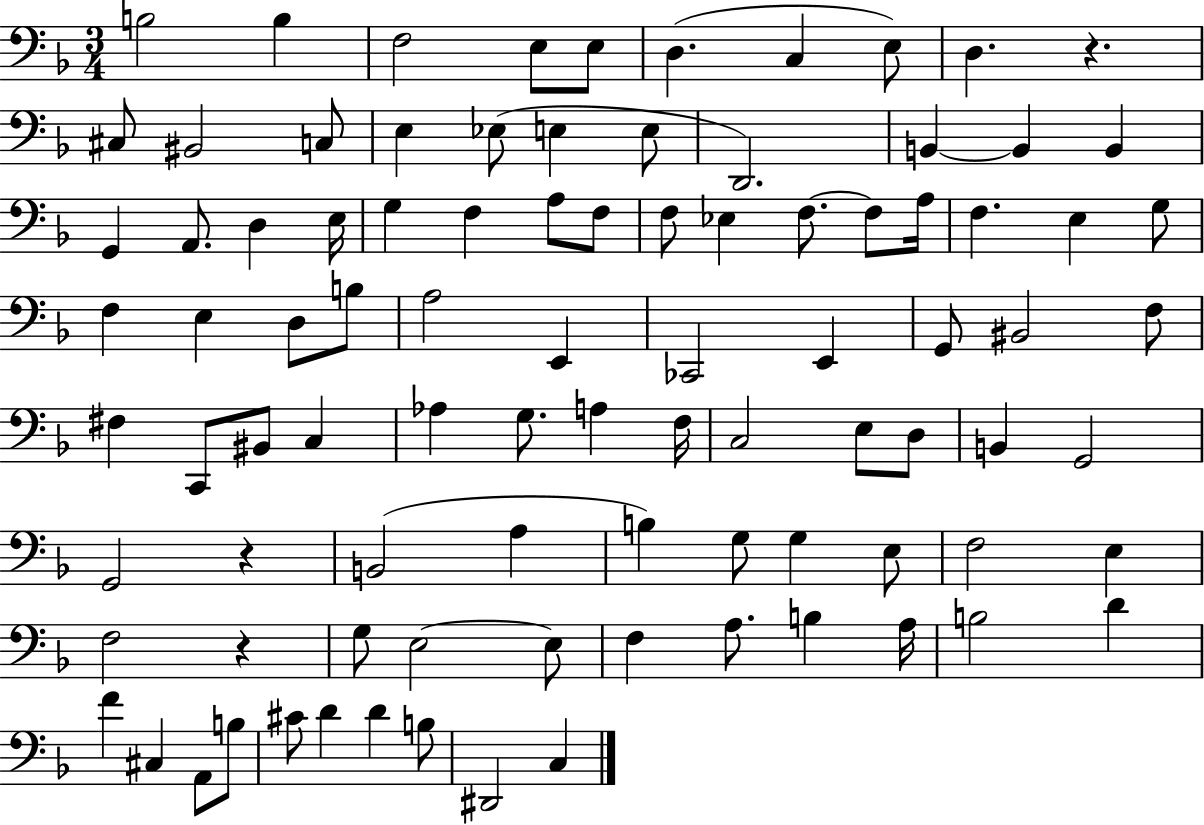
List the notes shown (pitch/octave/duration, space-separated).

B3/h B3/q F3/h E3/e E3/e D3/q. C3/q E3/e D3/q. R/q. C#3/e B#2/h C3/e E3/q Eb3/e E3/q E3/e D2/h. B2/q B2/q B2/q G2/q A2/e. D3/q E3/s G3/q F3/q A3/e F3/e F3/e Eb3/q F3/e. F3/e A3/s F3/q. E3/q G3/e F3/q E3/q D3/e B3/e A3/h E2/q Cb2/h E2/q G2/e B#2/h F3/e F#3/q C2/e B#2/e C3/q Ab3/q G3/e. A3/q F3/s C3/h E3/e D3/e B2/q G2/h G2/h R/q B2/h A3/q B3/q G3/e G3/q E3/e F3/h E3/q F3/h R/q G3/e E3/h E3/e F3/q A3/e. B3/q A3/s B3/h D4/q F4/q C#3/q A2/e B3/e C#4/e D4/q D4/q B3/e D#2/h C3/q